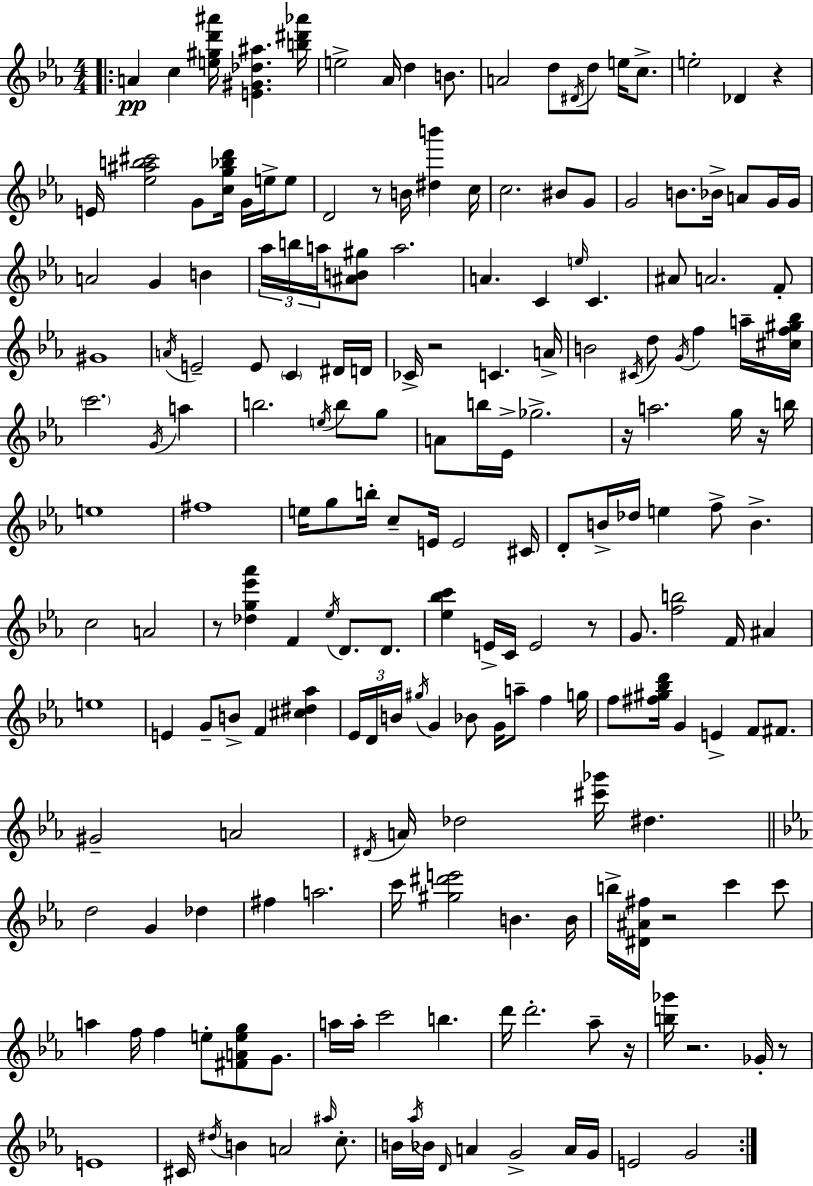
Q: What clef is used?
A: treble